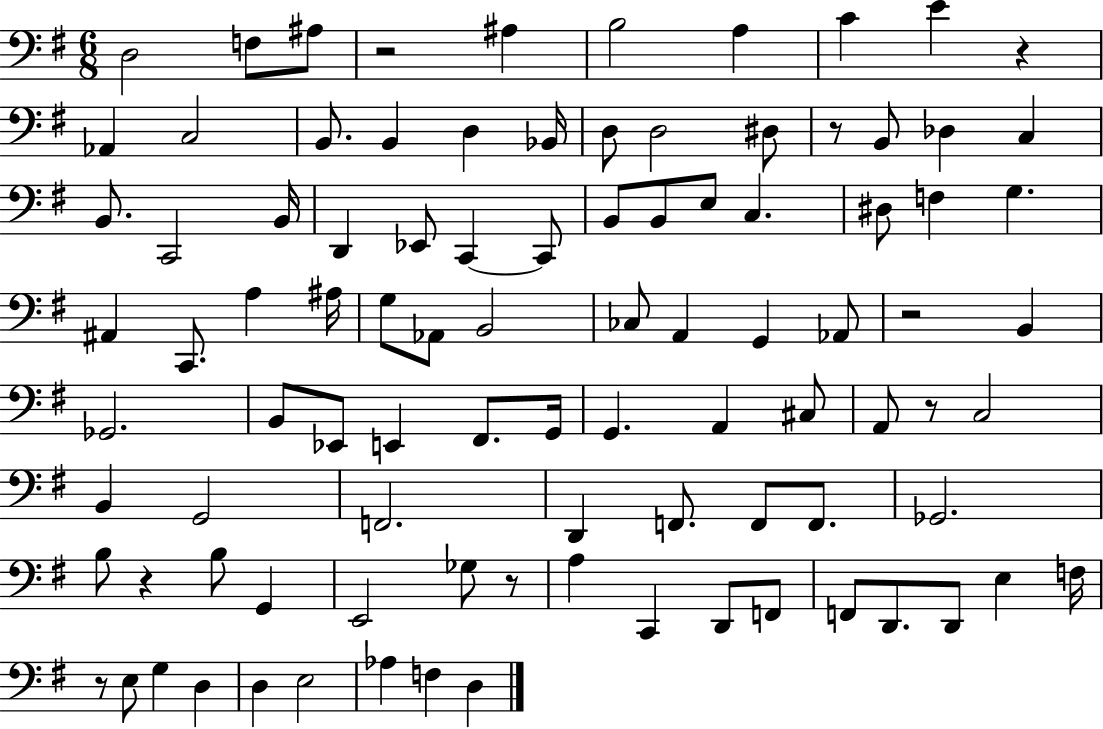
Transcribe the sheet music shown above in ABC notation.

X:1
T:
M:6/8
L:1/8
K:G clef=bass
D,4 =F, ^A, | z4 ^A,2 | B,4 A,2 | C2 E2 z2 |
_A,,2 C,4 | B,,3/2 B,,2 D,2 _B,,/2 | D, D,4 ^D, | z B,, _D,2 C,2 |
B,,3/2 C,,4 B,,/2 | D,,2 _E,, C,,2- C,, | B,, B,, E, C,3 | ^D, =F,2 G,3 |
^A,,2 C,,3/2 =A,2 ^A,/2 | G, _A,, B,,4 | _C, A,,2 G,,2 _A,, | z4 B,,2 |
_G,,6 | B,, _E,, =E,,2 F,,3/2 G,,/2 | G,,3 A,,2 ^C, | A,, z C,4 |
B,,2 G,,4 | =F,,6 | D,,2 =F,,3/2 =F,, =F,,3/2 | _G,,6 |
B, z2 B, G,,2 | E,,4 _G, z | A,2 C,,2 D,, =F,, | =F,, D,,3/2 D,, E,2 =F,/2 |
z E, G,2 D,2 | D,2 E,4 | _A,2 =F,2 D,2 |]